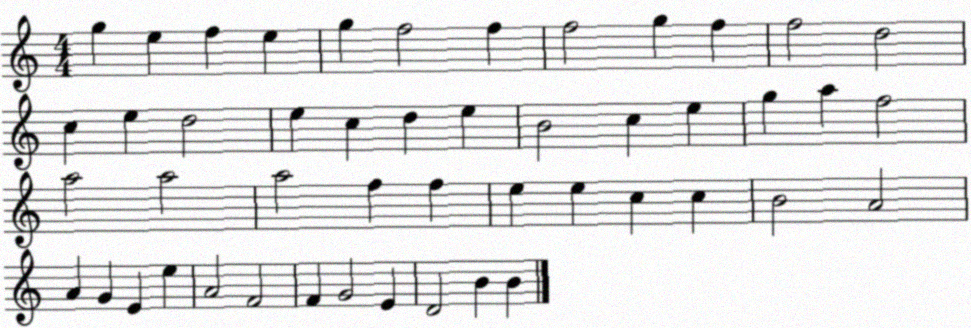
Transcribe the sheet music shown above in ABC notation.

X:1
T:
M:4/4
L:1/8
K:C
g2 e2 f2 e2 | g2 f4 f2 | f4 g2 f2 | f4 d4 |
c2 e2 d4 | e2 c2 d2 e2 | B4 c2 e2 | g2 a2 f4 |
a4 a4 | a4 f2 f2 | e2 e2 c2 c2 | B4 A4 |
A2 G2 E2 e2 | A4 F4 | F2 G4 E2 | D4 B2 B2 |]